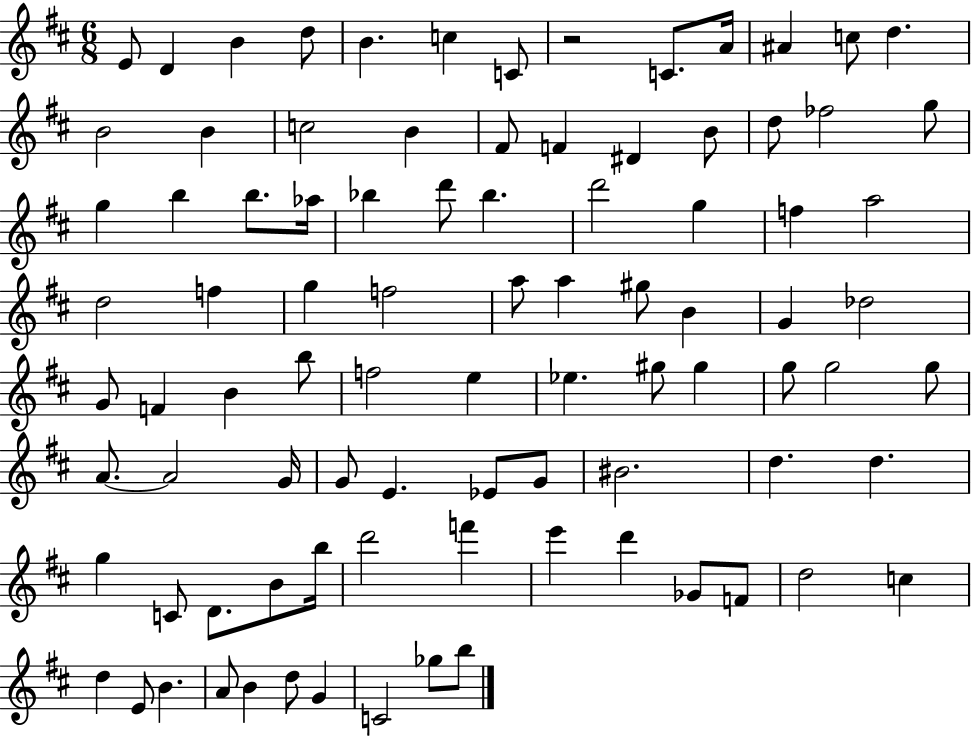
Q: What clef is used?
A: treble